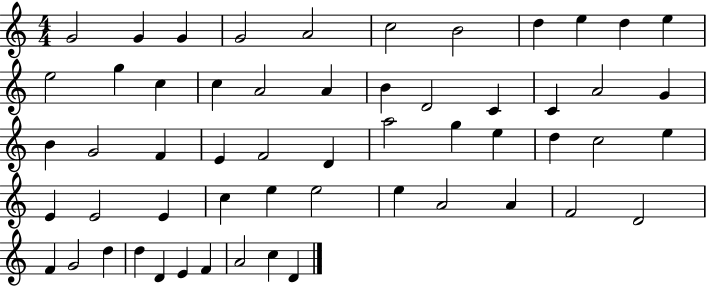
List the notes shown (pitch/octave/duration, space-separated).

G4/h G4/q G4/q G4/h A4/h C5/h B4/h D5/q E5/q D5/q E5/q E5/h G5/q C5/q C5/q A4/h A4/q B4/q D4/h C4/q C4/q A4/h G4/q B4/q G4/h F4/q E4/q F4/h D4/q A5/h G5/q E5/q D5/q C5/h E5/q E4/q E4/h E4/q C5/q E5/q E5/h E5/q A4/h A4/q F4/h D4/h F4/q G4/h D5/q D5/q D4/q E4/q F4/q A4/h C5/q D4/q